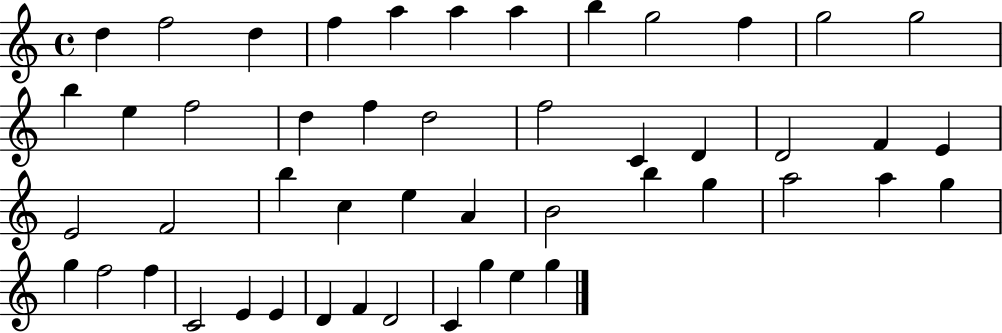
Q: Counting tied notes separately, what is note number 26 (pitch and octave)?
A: F4